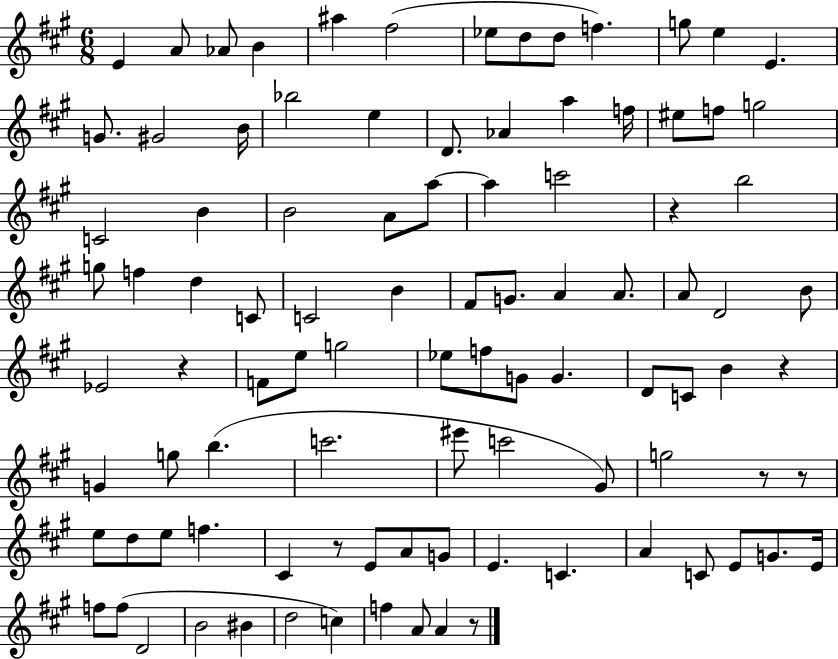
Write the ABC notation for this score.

X:1
T:
M:6/8
L:1/8
K:A
E2 A _A B2 | ^a2 (f4 | _e d d =f3) | =g e2 E3 |
=G3/2 ^G4 B/2 | _b4 e2 | D3/2 _A2 =a2 =f/2 | ^e =f =g4 |
=C4 B2 | B4 A a- | a2 =c'4 | z2 b4 |
=g =f2 d2 =C | =C4 B2 | F =G3/2 A2 A3/2 | A D4 B |
_E4 z2 | =F e =g4 | _e =f =G =G3 | D =C B2 z2 |
=G2 =g (b3 | =c'6 | ^e' =c'4 G) | =g4 z z |
e d e =f3 | C2 z E A =G | E3 =C3 | A2 =C E =G3/2 E/2 |
=f (=f D4 | B4 ^B2 | d4 =c2) | =f2 A A2 z |]